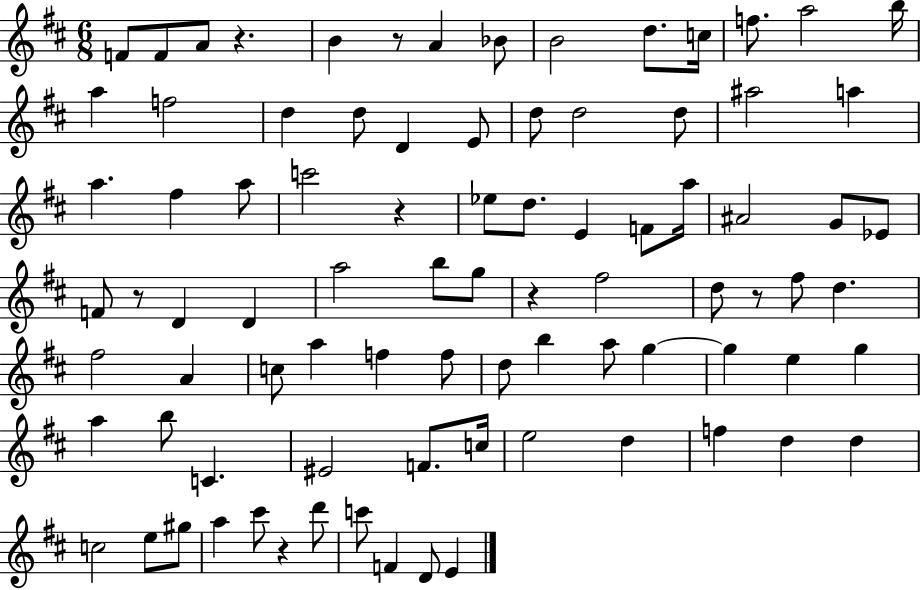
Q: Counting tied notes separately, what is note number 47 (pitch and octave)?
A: A4